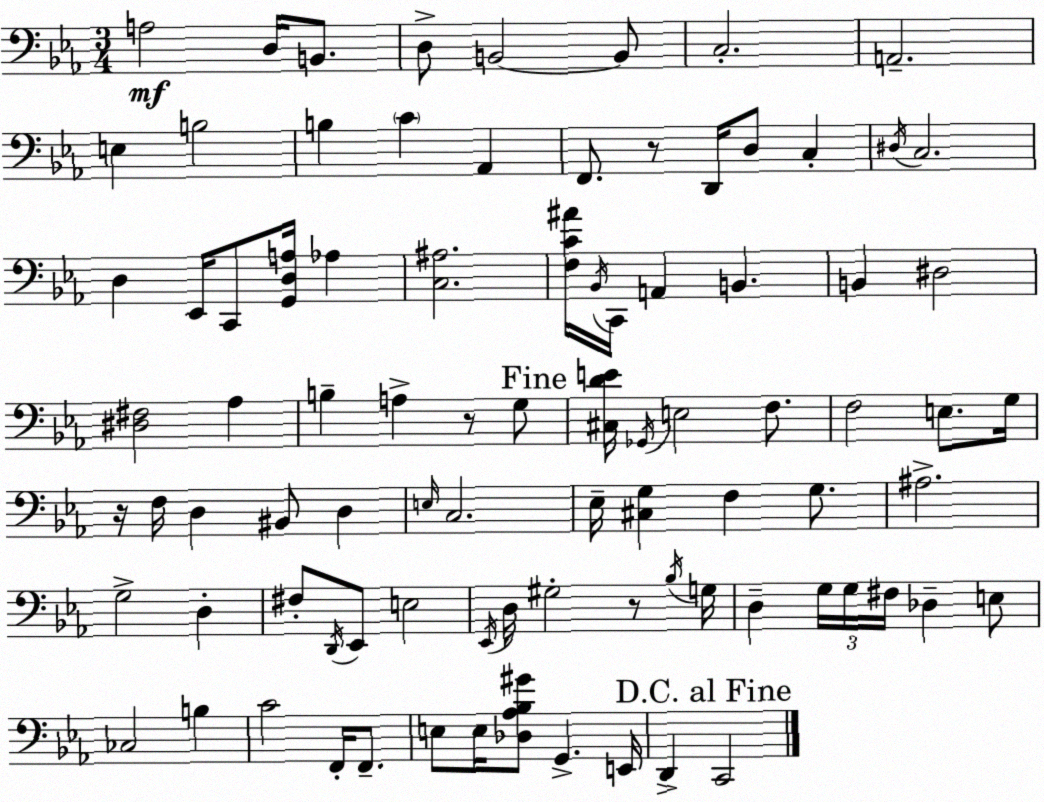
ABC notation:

X:1
T:
M:3/4
L:1/8
K:Eb clef=bass
!mf!=A,4 D,/2 =B,,3/2 | !accent!D, =B,,4- =B,, | .C,6 | !tenuto!=A,,6 |
=E,2 =B,4 | =B,2 C2 A,,2 | F,,3/2 z D,,/2 D, .C,2 | {/^D,/2} C,6 |
D,2 E,,/2 C,, [G,,D,=A,]/2 _A,2 | [C,^A,]6 | [F,C^A]/2 {/B,,/2} C,,/2 =A,,2 =B,,3 | =B,,2 ^D,4 |
[^D,^F,]4 A,2 | !tenuto!=B,2 !accent!=A,2 z G, "^Fine"| [^C,D=E]/2 {/_G,,/2} =E,4 F,3/2 | F,4 =E,3/2 G,/2 |
z/2 F,/2 D,2 ^B,, D,2 | {=E,/2} C,6 | !tenuto!E,/2 [^C,G,]2 F,2 G,3/2 | !accent!^A,6 |
!accent!G,4 .D,2 | .^F, {/D,,/2} E,, =E,4 | {/E,,/2} D,/2 .^G,4 z {/B,/2} =G,/2 | !tenuto!D,2 (3G,/2 G,/2 ^F,/2 !tenuto!_D,2 =E, |
_C,4 =B,2 | C4 .F,,/2 !tenuto!F,,3/2 | =E, =E,/2 [_D,A,B,^G] !accent!=G,,3 =E,,/2 | !accent!D,,2 C,,4 "^D.C. al Fine"|]